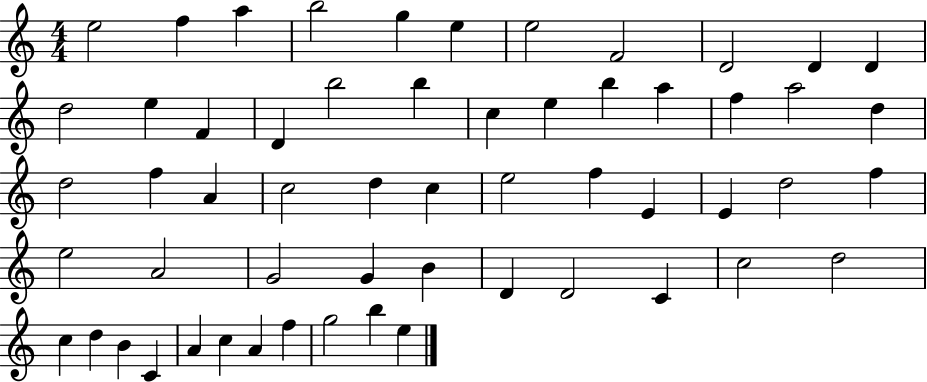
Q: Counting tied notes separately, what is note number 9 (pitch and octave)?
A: D4